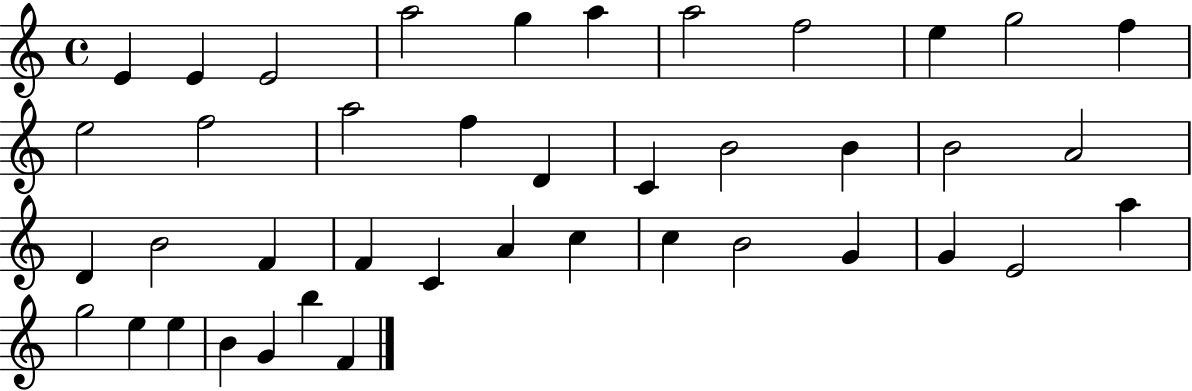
E4/q E4/q E4/h A5/h G5/q A5/q A5/h F5/h E5/q G5/h F5/q E5/h F5/h A5/h F5/q D4/q C4/q B4/h B4/q B4/h A4/h D4/q B4/h F4/q F4/q C4/q A4/q C5/q C5/q B4/h G4/q G4/q E4/h A5/q G5/h E5/q E5/q B4/q G4/q B5/q F4/q